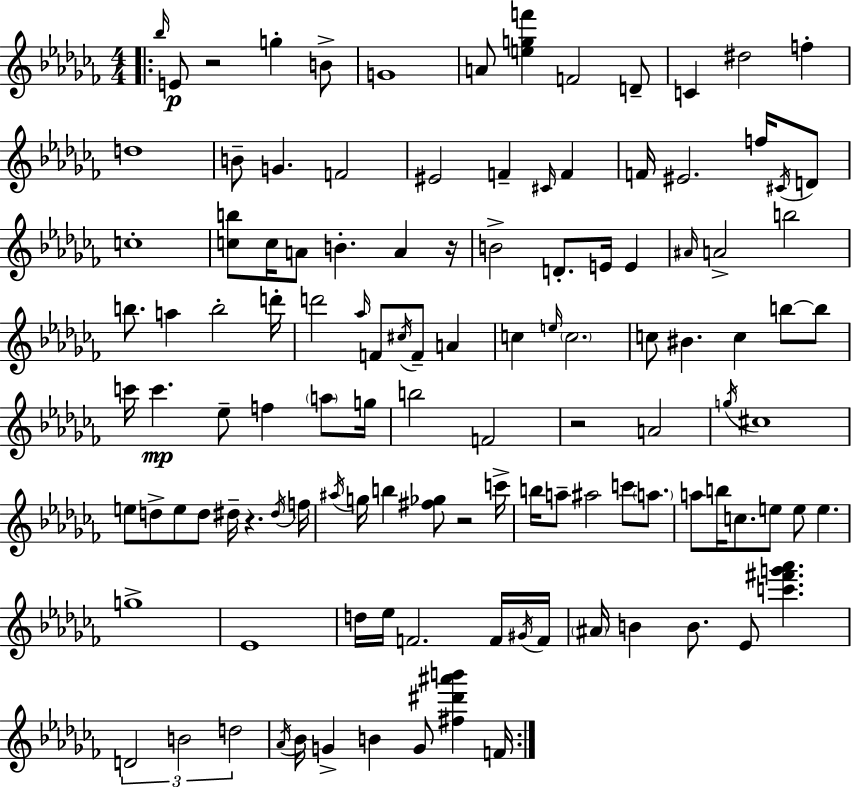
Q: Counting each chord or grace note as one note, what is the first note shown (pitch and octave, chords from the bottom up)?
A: Bb5